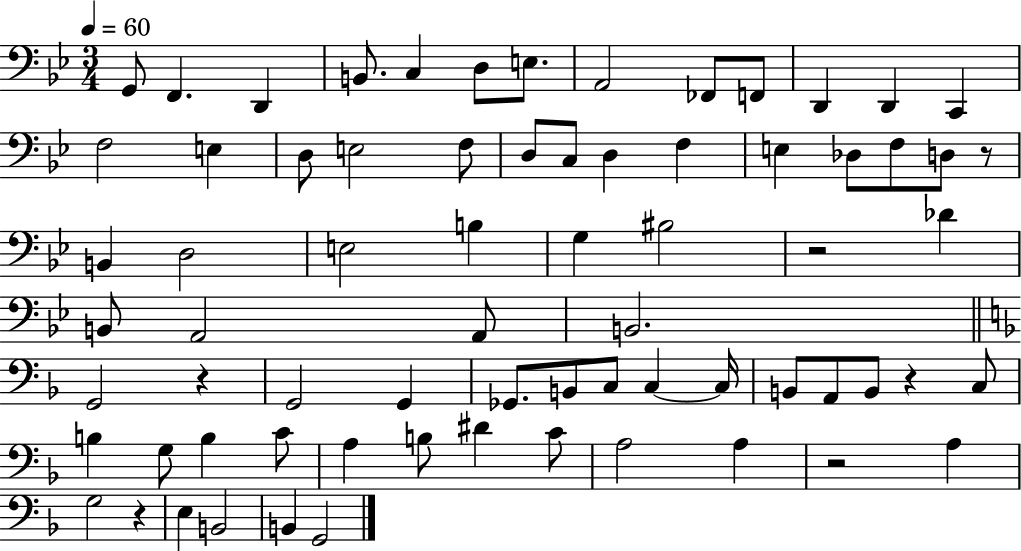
G2/e F2/q. D2/q B2/e. C3/q D3/e E3/e. A2/h Fb2/e F2/e D2/q D2/q C2/q F3/h E3/q D3/e E3/h F3/e D3/e C3/e D3/q F3/q E3/q Db3/e F3/e D3/e R/e B2/q D3/h E3/h B3/q G3/q B#3/h R/h Db4/q B2/e A2/h A2/e B2/h. G2/h R/q G2/h G2/q Gb2/e. B2/e C3/e C3/q C3/s B2/e A2/e B2/e R/q C3/e B3/q G3/e B3/q C4/e A3/q B3/e D#4/q C4/e A3/h A3/q R/h A3/q G3/h R/q E3/q B2/h B2/q G2/h